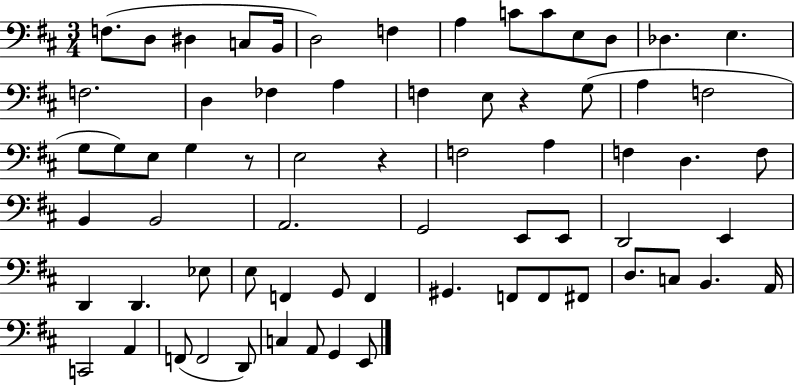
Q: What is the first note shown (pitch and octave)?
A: F3